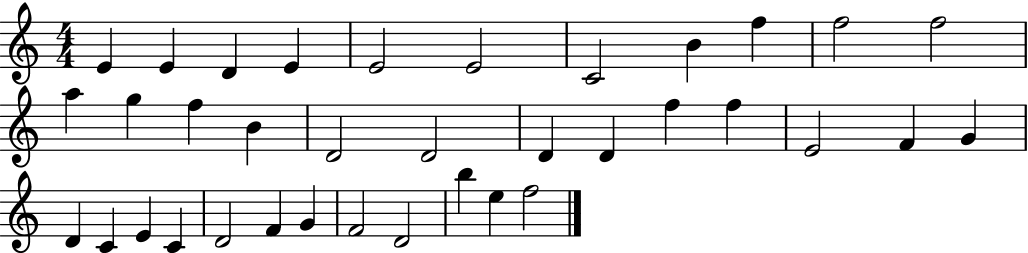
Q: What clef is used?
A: treble